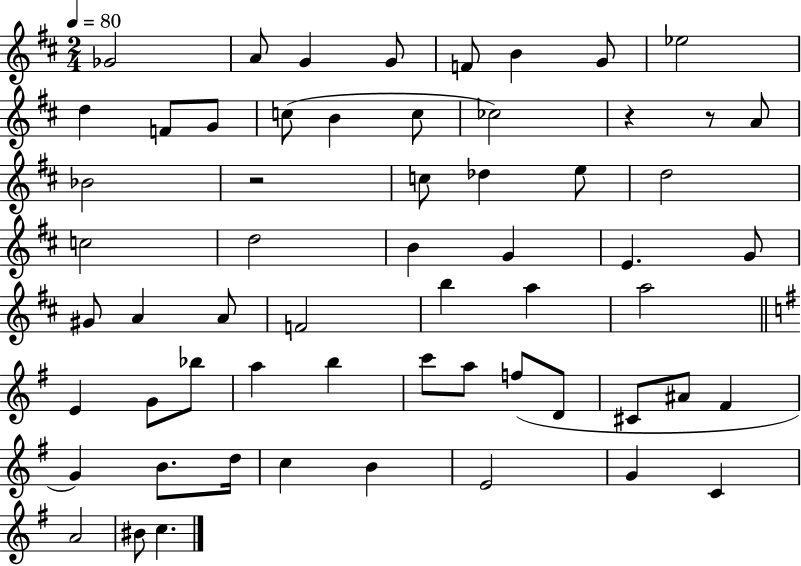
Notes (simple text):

Gb4/h A4/e G4/q G4/e F4/e B4/q G4/e Eb5/h D5/q F4/e G4/e C5/e B4/q C5/e Cb5/h R/q R/e A4/e Bb4/h R/h C5/e Db5/q E5/e D5/h C5/h D5/h B4/q G4/q E4/q. G4/e G#4/e A4/q A4/e F4/h B5/q A5/q A5/h E4/q G4/e Bb5/e A5/q B5/q C6/e A5/e F5/e D4/e C#4/e A#4/e F#4/q G4/q B4/e. D5/s C5/q B4/q E4/h G4/q C4/q A4/h B#4/e C5/q.